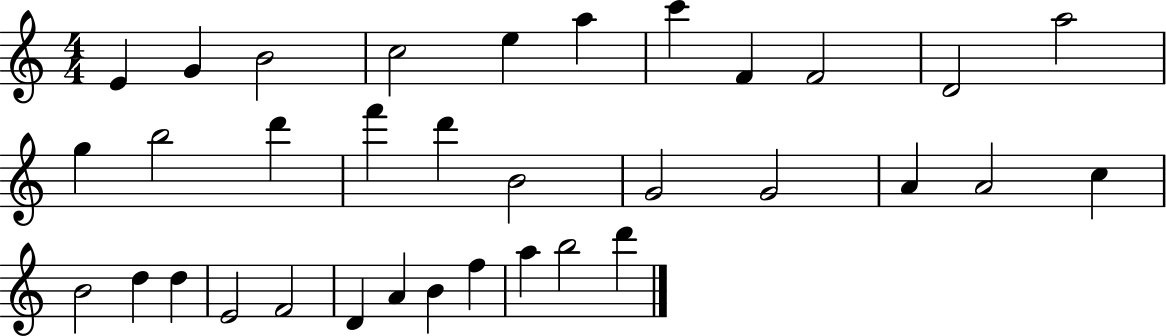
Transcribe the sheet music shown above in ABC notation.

X:1
T:
M:4/4
L:1/8
K:C
E2 G2 B4 | c4 e2 a2 | c'2 F2 F4 | D4 a4 |
g2 b4 d'2 | f'2 d'2 B4 | G4 G4 | A2 A4 c2 |
B4 d2 d2 | E4 F4 | D2 A2 B2 f2 | a2 b4 d'2 |]